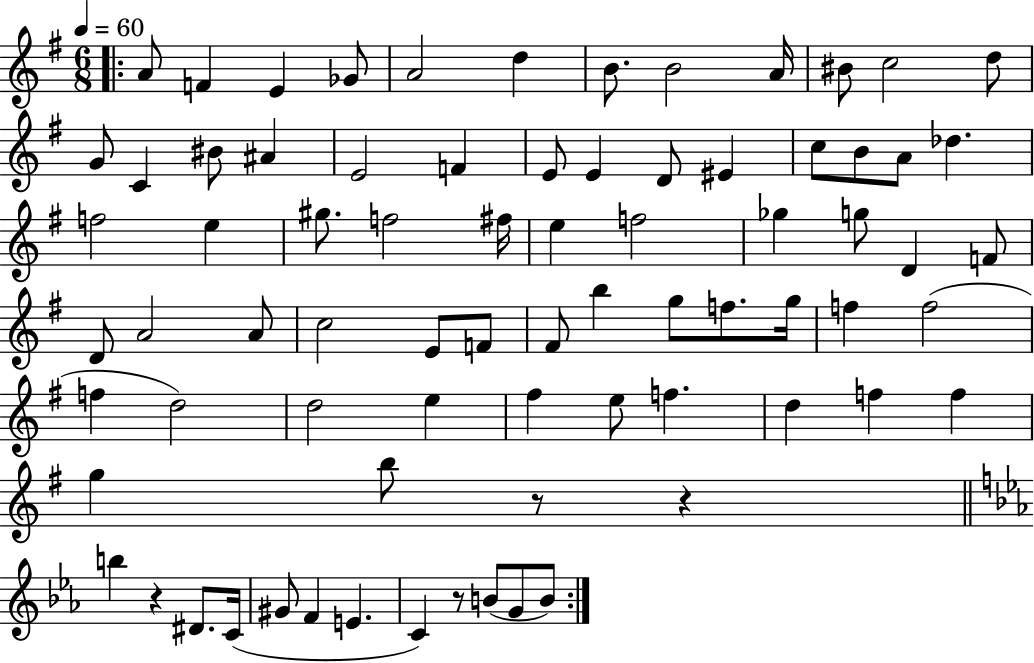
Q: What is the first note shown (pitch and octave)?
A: A4